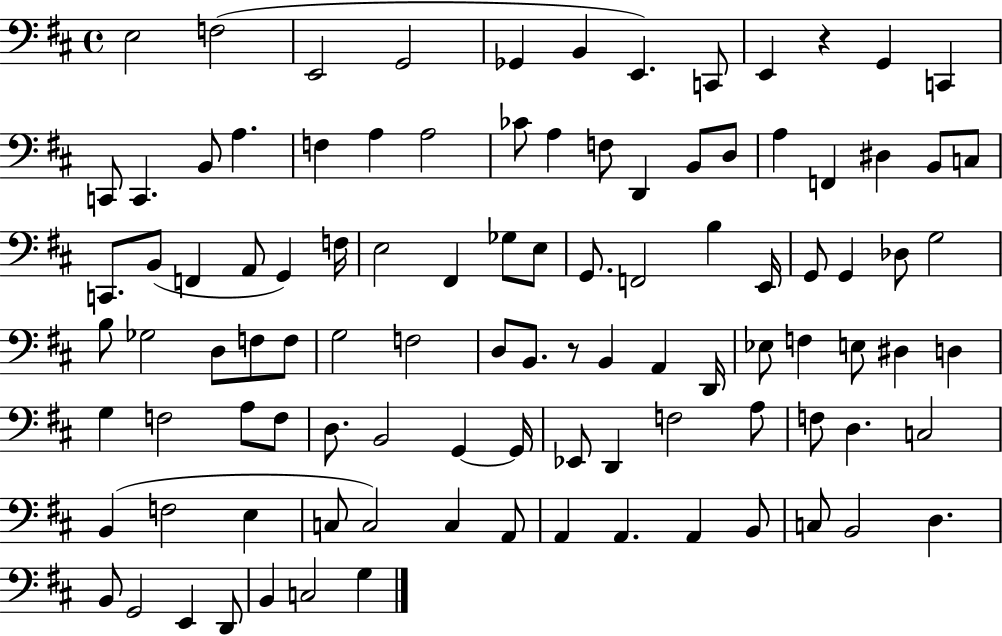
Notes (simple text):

E3/h F3/h E2/h G2/h Gb2/q B2/q E2/q. C2/e E2/q R/q G2/q C2/q C2/e C2/q. B2/e A3/q. F3/q A3/q A3/h Cb4/e A3/q F3/e D2/q B2/e D3/e A3/q F2/q D#3/q B2/e C3/e C2/e. B2/e F2/q A2/e G2/q F3/s E3/h F#2/q Gb3/e E3/e G2/e. F2/h B3/q E2/s G2/e G2/q Db3/e G3/h B3/e Gb3/h D3/e F3/e F3/e G3/h F3/h D3/e B2/e. R/e B2/q A2/q D2/s Eb3/e F3/q E3/e D#3/q D3/q G3/q F3/h A3/e F3/e D3/e. B2/h G2/q G2/s Eb2/e D2/q F3/h A3/e F3/e D3/q. C3/h B2/q F3/h E3/q C3/e C3/h C3/q A2/e A2/q A2/q. A2/q B2/e C3/e B2/h D3/q. B2/e G2/h E2/q D2/e B2/q C3/h G3/q